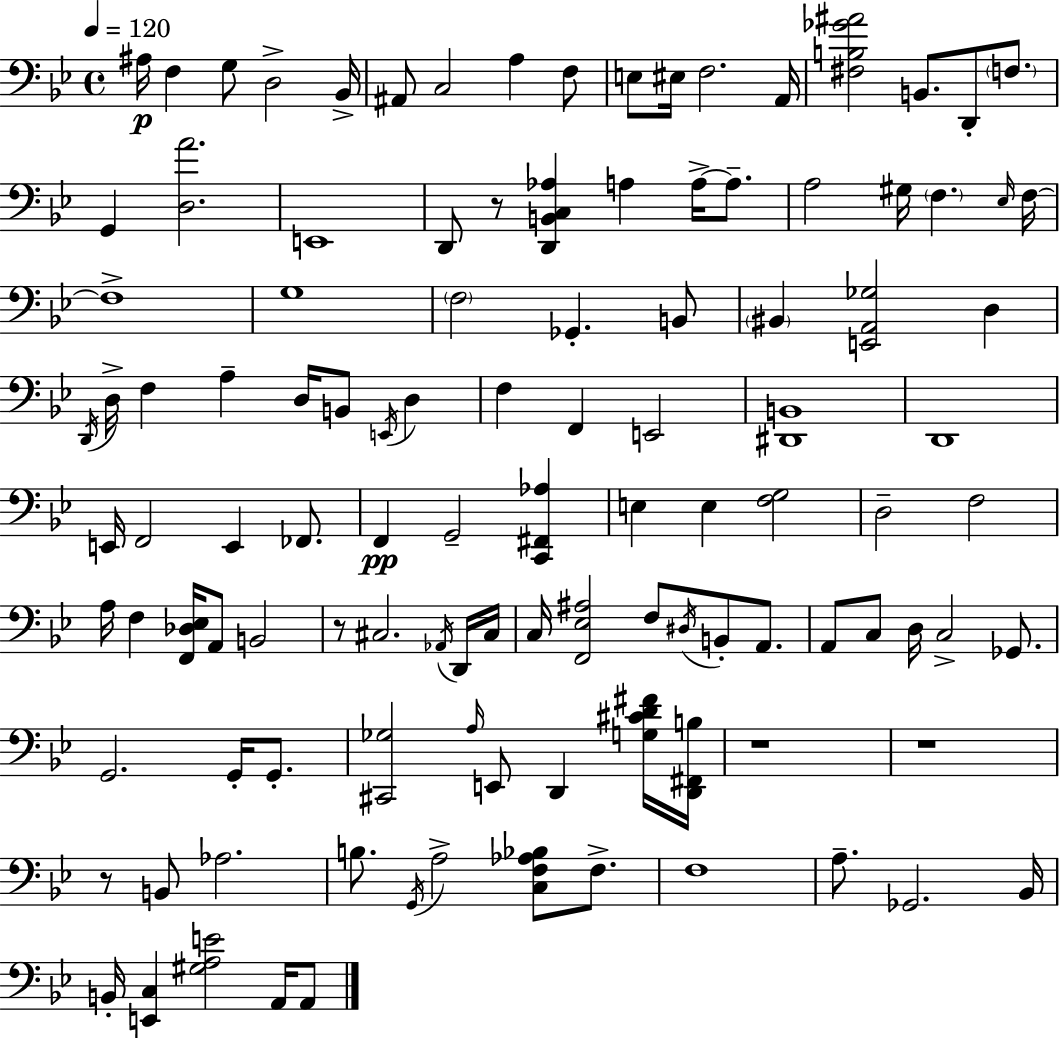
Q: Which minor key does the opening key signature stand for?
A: G minor